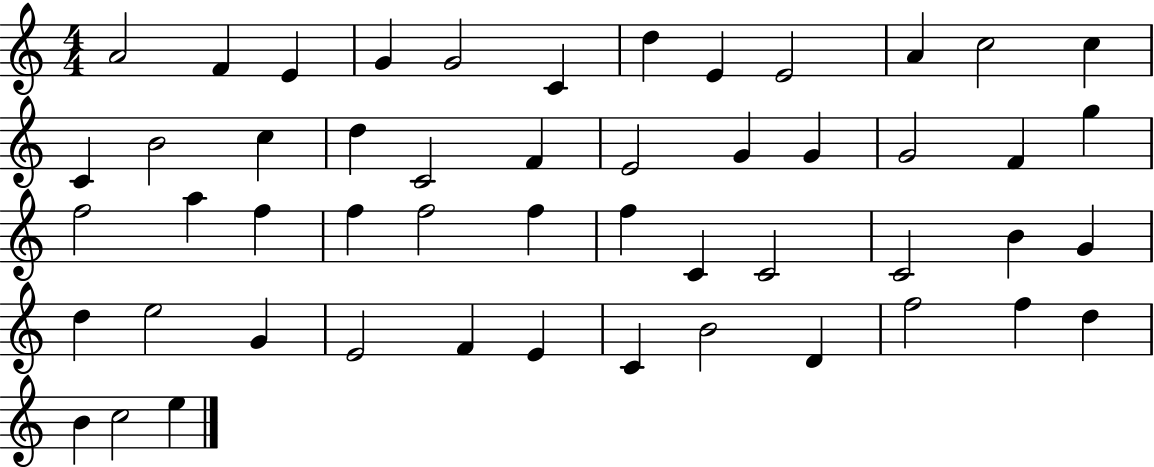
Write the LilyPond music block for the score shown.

{
  \clef treble
  \numericTimeSignature
  \time 4/4
  \key c \major
  a'2 f'4 e'4 | g'4 g'2 c'4 | d''4 e'4 e'2 | a'4 c''2 c''4 | \break c'4 b'2 c''4 | d''4 c'2 f'4 | e'2 g'4 g'4 | g'2 f'4 g''4 | \break f''2 a''4 f''4 | f''4 f''2 f''4 | f''4 c'4 c'2 | c'2 b'4 g'4 | \break d''4 e''2 g'4 | e'2 f'4 e'4 | c'4 b'2 d'4 | f''2 f''4 d''4 | \break b'4 c''2 e''4 | \bar "|."
}